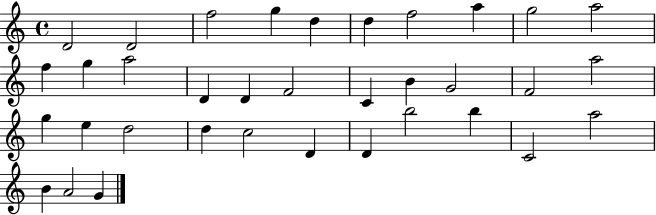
X:1
T:
M:C
L:1/8
K:C
D4 D4 | f4 g2 d2 | d2 f4 a2 | g4 a4 |
f2 g2 a4 | D2 D2 F4 | C2 B2 G4 | F4 a4 |
g2 e2 d4 | d2 c4 D2 | D2 b4 b2 | C4 a4 |
B2 A4 G2 |]